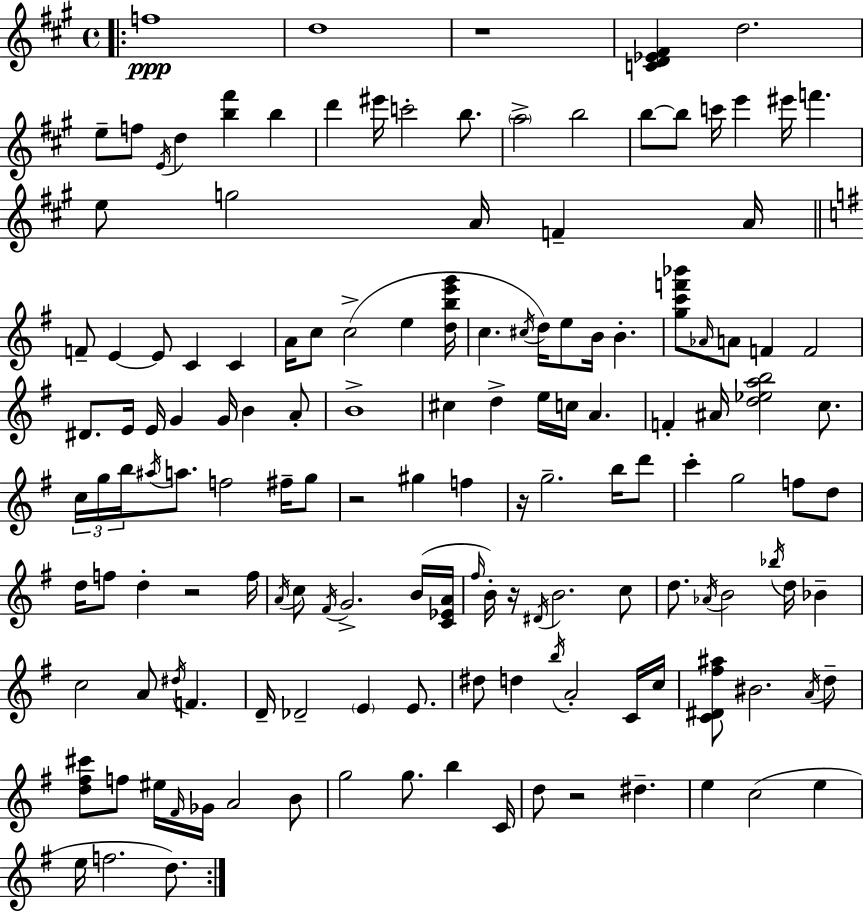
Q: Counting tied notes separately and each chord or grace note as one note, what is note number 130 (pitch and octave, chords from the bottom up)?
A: G5